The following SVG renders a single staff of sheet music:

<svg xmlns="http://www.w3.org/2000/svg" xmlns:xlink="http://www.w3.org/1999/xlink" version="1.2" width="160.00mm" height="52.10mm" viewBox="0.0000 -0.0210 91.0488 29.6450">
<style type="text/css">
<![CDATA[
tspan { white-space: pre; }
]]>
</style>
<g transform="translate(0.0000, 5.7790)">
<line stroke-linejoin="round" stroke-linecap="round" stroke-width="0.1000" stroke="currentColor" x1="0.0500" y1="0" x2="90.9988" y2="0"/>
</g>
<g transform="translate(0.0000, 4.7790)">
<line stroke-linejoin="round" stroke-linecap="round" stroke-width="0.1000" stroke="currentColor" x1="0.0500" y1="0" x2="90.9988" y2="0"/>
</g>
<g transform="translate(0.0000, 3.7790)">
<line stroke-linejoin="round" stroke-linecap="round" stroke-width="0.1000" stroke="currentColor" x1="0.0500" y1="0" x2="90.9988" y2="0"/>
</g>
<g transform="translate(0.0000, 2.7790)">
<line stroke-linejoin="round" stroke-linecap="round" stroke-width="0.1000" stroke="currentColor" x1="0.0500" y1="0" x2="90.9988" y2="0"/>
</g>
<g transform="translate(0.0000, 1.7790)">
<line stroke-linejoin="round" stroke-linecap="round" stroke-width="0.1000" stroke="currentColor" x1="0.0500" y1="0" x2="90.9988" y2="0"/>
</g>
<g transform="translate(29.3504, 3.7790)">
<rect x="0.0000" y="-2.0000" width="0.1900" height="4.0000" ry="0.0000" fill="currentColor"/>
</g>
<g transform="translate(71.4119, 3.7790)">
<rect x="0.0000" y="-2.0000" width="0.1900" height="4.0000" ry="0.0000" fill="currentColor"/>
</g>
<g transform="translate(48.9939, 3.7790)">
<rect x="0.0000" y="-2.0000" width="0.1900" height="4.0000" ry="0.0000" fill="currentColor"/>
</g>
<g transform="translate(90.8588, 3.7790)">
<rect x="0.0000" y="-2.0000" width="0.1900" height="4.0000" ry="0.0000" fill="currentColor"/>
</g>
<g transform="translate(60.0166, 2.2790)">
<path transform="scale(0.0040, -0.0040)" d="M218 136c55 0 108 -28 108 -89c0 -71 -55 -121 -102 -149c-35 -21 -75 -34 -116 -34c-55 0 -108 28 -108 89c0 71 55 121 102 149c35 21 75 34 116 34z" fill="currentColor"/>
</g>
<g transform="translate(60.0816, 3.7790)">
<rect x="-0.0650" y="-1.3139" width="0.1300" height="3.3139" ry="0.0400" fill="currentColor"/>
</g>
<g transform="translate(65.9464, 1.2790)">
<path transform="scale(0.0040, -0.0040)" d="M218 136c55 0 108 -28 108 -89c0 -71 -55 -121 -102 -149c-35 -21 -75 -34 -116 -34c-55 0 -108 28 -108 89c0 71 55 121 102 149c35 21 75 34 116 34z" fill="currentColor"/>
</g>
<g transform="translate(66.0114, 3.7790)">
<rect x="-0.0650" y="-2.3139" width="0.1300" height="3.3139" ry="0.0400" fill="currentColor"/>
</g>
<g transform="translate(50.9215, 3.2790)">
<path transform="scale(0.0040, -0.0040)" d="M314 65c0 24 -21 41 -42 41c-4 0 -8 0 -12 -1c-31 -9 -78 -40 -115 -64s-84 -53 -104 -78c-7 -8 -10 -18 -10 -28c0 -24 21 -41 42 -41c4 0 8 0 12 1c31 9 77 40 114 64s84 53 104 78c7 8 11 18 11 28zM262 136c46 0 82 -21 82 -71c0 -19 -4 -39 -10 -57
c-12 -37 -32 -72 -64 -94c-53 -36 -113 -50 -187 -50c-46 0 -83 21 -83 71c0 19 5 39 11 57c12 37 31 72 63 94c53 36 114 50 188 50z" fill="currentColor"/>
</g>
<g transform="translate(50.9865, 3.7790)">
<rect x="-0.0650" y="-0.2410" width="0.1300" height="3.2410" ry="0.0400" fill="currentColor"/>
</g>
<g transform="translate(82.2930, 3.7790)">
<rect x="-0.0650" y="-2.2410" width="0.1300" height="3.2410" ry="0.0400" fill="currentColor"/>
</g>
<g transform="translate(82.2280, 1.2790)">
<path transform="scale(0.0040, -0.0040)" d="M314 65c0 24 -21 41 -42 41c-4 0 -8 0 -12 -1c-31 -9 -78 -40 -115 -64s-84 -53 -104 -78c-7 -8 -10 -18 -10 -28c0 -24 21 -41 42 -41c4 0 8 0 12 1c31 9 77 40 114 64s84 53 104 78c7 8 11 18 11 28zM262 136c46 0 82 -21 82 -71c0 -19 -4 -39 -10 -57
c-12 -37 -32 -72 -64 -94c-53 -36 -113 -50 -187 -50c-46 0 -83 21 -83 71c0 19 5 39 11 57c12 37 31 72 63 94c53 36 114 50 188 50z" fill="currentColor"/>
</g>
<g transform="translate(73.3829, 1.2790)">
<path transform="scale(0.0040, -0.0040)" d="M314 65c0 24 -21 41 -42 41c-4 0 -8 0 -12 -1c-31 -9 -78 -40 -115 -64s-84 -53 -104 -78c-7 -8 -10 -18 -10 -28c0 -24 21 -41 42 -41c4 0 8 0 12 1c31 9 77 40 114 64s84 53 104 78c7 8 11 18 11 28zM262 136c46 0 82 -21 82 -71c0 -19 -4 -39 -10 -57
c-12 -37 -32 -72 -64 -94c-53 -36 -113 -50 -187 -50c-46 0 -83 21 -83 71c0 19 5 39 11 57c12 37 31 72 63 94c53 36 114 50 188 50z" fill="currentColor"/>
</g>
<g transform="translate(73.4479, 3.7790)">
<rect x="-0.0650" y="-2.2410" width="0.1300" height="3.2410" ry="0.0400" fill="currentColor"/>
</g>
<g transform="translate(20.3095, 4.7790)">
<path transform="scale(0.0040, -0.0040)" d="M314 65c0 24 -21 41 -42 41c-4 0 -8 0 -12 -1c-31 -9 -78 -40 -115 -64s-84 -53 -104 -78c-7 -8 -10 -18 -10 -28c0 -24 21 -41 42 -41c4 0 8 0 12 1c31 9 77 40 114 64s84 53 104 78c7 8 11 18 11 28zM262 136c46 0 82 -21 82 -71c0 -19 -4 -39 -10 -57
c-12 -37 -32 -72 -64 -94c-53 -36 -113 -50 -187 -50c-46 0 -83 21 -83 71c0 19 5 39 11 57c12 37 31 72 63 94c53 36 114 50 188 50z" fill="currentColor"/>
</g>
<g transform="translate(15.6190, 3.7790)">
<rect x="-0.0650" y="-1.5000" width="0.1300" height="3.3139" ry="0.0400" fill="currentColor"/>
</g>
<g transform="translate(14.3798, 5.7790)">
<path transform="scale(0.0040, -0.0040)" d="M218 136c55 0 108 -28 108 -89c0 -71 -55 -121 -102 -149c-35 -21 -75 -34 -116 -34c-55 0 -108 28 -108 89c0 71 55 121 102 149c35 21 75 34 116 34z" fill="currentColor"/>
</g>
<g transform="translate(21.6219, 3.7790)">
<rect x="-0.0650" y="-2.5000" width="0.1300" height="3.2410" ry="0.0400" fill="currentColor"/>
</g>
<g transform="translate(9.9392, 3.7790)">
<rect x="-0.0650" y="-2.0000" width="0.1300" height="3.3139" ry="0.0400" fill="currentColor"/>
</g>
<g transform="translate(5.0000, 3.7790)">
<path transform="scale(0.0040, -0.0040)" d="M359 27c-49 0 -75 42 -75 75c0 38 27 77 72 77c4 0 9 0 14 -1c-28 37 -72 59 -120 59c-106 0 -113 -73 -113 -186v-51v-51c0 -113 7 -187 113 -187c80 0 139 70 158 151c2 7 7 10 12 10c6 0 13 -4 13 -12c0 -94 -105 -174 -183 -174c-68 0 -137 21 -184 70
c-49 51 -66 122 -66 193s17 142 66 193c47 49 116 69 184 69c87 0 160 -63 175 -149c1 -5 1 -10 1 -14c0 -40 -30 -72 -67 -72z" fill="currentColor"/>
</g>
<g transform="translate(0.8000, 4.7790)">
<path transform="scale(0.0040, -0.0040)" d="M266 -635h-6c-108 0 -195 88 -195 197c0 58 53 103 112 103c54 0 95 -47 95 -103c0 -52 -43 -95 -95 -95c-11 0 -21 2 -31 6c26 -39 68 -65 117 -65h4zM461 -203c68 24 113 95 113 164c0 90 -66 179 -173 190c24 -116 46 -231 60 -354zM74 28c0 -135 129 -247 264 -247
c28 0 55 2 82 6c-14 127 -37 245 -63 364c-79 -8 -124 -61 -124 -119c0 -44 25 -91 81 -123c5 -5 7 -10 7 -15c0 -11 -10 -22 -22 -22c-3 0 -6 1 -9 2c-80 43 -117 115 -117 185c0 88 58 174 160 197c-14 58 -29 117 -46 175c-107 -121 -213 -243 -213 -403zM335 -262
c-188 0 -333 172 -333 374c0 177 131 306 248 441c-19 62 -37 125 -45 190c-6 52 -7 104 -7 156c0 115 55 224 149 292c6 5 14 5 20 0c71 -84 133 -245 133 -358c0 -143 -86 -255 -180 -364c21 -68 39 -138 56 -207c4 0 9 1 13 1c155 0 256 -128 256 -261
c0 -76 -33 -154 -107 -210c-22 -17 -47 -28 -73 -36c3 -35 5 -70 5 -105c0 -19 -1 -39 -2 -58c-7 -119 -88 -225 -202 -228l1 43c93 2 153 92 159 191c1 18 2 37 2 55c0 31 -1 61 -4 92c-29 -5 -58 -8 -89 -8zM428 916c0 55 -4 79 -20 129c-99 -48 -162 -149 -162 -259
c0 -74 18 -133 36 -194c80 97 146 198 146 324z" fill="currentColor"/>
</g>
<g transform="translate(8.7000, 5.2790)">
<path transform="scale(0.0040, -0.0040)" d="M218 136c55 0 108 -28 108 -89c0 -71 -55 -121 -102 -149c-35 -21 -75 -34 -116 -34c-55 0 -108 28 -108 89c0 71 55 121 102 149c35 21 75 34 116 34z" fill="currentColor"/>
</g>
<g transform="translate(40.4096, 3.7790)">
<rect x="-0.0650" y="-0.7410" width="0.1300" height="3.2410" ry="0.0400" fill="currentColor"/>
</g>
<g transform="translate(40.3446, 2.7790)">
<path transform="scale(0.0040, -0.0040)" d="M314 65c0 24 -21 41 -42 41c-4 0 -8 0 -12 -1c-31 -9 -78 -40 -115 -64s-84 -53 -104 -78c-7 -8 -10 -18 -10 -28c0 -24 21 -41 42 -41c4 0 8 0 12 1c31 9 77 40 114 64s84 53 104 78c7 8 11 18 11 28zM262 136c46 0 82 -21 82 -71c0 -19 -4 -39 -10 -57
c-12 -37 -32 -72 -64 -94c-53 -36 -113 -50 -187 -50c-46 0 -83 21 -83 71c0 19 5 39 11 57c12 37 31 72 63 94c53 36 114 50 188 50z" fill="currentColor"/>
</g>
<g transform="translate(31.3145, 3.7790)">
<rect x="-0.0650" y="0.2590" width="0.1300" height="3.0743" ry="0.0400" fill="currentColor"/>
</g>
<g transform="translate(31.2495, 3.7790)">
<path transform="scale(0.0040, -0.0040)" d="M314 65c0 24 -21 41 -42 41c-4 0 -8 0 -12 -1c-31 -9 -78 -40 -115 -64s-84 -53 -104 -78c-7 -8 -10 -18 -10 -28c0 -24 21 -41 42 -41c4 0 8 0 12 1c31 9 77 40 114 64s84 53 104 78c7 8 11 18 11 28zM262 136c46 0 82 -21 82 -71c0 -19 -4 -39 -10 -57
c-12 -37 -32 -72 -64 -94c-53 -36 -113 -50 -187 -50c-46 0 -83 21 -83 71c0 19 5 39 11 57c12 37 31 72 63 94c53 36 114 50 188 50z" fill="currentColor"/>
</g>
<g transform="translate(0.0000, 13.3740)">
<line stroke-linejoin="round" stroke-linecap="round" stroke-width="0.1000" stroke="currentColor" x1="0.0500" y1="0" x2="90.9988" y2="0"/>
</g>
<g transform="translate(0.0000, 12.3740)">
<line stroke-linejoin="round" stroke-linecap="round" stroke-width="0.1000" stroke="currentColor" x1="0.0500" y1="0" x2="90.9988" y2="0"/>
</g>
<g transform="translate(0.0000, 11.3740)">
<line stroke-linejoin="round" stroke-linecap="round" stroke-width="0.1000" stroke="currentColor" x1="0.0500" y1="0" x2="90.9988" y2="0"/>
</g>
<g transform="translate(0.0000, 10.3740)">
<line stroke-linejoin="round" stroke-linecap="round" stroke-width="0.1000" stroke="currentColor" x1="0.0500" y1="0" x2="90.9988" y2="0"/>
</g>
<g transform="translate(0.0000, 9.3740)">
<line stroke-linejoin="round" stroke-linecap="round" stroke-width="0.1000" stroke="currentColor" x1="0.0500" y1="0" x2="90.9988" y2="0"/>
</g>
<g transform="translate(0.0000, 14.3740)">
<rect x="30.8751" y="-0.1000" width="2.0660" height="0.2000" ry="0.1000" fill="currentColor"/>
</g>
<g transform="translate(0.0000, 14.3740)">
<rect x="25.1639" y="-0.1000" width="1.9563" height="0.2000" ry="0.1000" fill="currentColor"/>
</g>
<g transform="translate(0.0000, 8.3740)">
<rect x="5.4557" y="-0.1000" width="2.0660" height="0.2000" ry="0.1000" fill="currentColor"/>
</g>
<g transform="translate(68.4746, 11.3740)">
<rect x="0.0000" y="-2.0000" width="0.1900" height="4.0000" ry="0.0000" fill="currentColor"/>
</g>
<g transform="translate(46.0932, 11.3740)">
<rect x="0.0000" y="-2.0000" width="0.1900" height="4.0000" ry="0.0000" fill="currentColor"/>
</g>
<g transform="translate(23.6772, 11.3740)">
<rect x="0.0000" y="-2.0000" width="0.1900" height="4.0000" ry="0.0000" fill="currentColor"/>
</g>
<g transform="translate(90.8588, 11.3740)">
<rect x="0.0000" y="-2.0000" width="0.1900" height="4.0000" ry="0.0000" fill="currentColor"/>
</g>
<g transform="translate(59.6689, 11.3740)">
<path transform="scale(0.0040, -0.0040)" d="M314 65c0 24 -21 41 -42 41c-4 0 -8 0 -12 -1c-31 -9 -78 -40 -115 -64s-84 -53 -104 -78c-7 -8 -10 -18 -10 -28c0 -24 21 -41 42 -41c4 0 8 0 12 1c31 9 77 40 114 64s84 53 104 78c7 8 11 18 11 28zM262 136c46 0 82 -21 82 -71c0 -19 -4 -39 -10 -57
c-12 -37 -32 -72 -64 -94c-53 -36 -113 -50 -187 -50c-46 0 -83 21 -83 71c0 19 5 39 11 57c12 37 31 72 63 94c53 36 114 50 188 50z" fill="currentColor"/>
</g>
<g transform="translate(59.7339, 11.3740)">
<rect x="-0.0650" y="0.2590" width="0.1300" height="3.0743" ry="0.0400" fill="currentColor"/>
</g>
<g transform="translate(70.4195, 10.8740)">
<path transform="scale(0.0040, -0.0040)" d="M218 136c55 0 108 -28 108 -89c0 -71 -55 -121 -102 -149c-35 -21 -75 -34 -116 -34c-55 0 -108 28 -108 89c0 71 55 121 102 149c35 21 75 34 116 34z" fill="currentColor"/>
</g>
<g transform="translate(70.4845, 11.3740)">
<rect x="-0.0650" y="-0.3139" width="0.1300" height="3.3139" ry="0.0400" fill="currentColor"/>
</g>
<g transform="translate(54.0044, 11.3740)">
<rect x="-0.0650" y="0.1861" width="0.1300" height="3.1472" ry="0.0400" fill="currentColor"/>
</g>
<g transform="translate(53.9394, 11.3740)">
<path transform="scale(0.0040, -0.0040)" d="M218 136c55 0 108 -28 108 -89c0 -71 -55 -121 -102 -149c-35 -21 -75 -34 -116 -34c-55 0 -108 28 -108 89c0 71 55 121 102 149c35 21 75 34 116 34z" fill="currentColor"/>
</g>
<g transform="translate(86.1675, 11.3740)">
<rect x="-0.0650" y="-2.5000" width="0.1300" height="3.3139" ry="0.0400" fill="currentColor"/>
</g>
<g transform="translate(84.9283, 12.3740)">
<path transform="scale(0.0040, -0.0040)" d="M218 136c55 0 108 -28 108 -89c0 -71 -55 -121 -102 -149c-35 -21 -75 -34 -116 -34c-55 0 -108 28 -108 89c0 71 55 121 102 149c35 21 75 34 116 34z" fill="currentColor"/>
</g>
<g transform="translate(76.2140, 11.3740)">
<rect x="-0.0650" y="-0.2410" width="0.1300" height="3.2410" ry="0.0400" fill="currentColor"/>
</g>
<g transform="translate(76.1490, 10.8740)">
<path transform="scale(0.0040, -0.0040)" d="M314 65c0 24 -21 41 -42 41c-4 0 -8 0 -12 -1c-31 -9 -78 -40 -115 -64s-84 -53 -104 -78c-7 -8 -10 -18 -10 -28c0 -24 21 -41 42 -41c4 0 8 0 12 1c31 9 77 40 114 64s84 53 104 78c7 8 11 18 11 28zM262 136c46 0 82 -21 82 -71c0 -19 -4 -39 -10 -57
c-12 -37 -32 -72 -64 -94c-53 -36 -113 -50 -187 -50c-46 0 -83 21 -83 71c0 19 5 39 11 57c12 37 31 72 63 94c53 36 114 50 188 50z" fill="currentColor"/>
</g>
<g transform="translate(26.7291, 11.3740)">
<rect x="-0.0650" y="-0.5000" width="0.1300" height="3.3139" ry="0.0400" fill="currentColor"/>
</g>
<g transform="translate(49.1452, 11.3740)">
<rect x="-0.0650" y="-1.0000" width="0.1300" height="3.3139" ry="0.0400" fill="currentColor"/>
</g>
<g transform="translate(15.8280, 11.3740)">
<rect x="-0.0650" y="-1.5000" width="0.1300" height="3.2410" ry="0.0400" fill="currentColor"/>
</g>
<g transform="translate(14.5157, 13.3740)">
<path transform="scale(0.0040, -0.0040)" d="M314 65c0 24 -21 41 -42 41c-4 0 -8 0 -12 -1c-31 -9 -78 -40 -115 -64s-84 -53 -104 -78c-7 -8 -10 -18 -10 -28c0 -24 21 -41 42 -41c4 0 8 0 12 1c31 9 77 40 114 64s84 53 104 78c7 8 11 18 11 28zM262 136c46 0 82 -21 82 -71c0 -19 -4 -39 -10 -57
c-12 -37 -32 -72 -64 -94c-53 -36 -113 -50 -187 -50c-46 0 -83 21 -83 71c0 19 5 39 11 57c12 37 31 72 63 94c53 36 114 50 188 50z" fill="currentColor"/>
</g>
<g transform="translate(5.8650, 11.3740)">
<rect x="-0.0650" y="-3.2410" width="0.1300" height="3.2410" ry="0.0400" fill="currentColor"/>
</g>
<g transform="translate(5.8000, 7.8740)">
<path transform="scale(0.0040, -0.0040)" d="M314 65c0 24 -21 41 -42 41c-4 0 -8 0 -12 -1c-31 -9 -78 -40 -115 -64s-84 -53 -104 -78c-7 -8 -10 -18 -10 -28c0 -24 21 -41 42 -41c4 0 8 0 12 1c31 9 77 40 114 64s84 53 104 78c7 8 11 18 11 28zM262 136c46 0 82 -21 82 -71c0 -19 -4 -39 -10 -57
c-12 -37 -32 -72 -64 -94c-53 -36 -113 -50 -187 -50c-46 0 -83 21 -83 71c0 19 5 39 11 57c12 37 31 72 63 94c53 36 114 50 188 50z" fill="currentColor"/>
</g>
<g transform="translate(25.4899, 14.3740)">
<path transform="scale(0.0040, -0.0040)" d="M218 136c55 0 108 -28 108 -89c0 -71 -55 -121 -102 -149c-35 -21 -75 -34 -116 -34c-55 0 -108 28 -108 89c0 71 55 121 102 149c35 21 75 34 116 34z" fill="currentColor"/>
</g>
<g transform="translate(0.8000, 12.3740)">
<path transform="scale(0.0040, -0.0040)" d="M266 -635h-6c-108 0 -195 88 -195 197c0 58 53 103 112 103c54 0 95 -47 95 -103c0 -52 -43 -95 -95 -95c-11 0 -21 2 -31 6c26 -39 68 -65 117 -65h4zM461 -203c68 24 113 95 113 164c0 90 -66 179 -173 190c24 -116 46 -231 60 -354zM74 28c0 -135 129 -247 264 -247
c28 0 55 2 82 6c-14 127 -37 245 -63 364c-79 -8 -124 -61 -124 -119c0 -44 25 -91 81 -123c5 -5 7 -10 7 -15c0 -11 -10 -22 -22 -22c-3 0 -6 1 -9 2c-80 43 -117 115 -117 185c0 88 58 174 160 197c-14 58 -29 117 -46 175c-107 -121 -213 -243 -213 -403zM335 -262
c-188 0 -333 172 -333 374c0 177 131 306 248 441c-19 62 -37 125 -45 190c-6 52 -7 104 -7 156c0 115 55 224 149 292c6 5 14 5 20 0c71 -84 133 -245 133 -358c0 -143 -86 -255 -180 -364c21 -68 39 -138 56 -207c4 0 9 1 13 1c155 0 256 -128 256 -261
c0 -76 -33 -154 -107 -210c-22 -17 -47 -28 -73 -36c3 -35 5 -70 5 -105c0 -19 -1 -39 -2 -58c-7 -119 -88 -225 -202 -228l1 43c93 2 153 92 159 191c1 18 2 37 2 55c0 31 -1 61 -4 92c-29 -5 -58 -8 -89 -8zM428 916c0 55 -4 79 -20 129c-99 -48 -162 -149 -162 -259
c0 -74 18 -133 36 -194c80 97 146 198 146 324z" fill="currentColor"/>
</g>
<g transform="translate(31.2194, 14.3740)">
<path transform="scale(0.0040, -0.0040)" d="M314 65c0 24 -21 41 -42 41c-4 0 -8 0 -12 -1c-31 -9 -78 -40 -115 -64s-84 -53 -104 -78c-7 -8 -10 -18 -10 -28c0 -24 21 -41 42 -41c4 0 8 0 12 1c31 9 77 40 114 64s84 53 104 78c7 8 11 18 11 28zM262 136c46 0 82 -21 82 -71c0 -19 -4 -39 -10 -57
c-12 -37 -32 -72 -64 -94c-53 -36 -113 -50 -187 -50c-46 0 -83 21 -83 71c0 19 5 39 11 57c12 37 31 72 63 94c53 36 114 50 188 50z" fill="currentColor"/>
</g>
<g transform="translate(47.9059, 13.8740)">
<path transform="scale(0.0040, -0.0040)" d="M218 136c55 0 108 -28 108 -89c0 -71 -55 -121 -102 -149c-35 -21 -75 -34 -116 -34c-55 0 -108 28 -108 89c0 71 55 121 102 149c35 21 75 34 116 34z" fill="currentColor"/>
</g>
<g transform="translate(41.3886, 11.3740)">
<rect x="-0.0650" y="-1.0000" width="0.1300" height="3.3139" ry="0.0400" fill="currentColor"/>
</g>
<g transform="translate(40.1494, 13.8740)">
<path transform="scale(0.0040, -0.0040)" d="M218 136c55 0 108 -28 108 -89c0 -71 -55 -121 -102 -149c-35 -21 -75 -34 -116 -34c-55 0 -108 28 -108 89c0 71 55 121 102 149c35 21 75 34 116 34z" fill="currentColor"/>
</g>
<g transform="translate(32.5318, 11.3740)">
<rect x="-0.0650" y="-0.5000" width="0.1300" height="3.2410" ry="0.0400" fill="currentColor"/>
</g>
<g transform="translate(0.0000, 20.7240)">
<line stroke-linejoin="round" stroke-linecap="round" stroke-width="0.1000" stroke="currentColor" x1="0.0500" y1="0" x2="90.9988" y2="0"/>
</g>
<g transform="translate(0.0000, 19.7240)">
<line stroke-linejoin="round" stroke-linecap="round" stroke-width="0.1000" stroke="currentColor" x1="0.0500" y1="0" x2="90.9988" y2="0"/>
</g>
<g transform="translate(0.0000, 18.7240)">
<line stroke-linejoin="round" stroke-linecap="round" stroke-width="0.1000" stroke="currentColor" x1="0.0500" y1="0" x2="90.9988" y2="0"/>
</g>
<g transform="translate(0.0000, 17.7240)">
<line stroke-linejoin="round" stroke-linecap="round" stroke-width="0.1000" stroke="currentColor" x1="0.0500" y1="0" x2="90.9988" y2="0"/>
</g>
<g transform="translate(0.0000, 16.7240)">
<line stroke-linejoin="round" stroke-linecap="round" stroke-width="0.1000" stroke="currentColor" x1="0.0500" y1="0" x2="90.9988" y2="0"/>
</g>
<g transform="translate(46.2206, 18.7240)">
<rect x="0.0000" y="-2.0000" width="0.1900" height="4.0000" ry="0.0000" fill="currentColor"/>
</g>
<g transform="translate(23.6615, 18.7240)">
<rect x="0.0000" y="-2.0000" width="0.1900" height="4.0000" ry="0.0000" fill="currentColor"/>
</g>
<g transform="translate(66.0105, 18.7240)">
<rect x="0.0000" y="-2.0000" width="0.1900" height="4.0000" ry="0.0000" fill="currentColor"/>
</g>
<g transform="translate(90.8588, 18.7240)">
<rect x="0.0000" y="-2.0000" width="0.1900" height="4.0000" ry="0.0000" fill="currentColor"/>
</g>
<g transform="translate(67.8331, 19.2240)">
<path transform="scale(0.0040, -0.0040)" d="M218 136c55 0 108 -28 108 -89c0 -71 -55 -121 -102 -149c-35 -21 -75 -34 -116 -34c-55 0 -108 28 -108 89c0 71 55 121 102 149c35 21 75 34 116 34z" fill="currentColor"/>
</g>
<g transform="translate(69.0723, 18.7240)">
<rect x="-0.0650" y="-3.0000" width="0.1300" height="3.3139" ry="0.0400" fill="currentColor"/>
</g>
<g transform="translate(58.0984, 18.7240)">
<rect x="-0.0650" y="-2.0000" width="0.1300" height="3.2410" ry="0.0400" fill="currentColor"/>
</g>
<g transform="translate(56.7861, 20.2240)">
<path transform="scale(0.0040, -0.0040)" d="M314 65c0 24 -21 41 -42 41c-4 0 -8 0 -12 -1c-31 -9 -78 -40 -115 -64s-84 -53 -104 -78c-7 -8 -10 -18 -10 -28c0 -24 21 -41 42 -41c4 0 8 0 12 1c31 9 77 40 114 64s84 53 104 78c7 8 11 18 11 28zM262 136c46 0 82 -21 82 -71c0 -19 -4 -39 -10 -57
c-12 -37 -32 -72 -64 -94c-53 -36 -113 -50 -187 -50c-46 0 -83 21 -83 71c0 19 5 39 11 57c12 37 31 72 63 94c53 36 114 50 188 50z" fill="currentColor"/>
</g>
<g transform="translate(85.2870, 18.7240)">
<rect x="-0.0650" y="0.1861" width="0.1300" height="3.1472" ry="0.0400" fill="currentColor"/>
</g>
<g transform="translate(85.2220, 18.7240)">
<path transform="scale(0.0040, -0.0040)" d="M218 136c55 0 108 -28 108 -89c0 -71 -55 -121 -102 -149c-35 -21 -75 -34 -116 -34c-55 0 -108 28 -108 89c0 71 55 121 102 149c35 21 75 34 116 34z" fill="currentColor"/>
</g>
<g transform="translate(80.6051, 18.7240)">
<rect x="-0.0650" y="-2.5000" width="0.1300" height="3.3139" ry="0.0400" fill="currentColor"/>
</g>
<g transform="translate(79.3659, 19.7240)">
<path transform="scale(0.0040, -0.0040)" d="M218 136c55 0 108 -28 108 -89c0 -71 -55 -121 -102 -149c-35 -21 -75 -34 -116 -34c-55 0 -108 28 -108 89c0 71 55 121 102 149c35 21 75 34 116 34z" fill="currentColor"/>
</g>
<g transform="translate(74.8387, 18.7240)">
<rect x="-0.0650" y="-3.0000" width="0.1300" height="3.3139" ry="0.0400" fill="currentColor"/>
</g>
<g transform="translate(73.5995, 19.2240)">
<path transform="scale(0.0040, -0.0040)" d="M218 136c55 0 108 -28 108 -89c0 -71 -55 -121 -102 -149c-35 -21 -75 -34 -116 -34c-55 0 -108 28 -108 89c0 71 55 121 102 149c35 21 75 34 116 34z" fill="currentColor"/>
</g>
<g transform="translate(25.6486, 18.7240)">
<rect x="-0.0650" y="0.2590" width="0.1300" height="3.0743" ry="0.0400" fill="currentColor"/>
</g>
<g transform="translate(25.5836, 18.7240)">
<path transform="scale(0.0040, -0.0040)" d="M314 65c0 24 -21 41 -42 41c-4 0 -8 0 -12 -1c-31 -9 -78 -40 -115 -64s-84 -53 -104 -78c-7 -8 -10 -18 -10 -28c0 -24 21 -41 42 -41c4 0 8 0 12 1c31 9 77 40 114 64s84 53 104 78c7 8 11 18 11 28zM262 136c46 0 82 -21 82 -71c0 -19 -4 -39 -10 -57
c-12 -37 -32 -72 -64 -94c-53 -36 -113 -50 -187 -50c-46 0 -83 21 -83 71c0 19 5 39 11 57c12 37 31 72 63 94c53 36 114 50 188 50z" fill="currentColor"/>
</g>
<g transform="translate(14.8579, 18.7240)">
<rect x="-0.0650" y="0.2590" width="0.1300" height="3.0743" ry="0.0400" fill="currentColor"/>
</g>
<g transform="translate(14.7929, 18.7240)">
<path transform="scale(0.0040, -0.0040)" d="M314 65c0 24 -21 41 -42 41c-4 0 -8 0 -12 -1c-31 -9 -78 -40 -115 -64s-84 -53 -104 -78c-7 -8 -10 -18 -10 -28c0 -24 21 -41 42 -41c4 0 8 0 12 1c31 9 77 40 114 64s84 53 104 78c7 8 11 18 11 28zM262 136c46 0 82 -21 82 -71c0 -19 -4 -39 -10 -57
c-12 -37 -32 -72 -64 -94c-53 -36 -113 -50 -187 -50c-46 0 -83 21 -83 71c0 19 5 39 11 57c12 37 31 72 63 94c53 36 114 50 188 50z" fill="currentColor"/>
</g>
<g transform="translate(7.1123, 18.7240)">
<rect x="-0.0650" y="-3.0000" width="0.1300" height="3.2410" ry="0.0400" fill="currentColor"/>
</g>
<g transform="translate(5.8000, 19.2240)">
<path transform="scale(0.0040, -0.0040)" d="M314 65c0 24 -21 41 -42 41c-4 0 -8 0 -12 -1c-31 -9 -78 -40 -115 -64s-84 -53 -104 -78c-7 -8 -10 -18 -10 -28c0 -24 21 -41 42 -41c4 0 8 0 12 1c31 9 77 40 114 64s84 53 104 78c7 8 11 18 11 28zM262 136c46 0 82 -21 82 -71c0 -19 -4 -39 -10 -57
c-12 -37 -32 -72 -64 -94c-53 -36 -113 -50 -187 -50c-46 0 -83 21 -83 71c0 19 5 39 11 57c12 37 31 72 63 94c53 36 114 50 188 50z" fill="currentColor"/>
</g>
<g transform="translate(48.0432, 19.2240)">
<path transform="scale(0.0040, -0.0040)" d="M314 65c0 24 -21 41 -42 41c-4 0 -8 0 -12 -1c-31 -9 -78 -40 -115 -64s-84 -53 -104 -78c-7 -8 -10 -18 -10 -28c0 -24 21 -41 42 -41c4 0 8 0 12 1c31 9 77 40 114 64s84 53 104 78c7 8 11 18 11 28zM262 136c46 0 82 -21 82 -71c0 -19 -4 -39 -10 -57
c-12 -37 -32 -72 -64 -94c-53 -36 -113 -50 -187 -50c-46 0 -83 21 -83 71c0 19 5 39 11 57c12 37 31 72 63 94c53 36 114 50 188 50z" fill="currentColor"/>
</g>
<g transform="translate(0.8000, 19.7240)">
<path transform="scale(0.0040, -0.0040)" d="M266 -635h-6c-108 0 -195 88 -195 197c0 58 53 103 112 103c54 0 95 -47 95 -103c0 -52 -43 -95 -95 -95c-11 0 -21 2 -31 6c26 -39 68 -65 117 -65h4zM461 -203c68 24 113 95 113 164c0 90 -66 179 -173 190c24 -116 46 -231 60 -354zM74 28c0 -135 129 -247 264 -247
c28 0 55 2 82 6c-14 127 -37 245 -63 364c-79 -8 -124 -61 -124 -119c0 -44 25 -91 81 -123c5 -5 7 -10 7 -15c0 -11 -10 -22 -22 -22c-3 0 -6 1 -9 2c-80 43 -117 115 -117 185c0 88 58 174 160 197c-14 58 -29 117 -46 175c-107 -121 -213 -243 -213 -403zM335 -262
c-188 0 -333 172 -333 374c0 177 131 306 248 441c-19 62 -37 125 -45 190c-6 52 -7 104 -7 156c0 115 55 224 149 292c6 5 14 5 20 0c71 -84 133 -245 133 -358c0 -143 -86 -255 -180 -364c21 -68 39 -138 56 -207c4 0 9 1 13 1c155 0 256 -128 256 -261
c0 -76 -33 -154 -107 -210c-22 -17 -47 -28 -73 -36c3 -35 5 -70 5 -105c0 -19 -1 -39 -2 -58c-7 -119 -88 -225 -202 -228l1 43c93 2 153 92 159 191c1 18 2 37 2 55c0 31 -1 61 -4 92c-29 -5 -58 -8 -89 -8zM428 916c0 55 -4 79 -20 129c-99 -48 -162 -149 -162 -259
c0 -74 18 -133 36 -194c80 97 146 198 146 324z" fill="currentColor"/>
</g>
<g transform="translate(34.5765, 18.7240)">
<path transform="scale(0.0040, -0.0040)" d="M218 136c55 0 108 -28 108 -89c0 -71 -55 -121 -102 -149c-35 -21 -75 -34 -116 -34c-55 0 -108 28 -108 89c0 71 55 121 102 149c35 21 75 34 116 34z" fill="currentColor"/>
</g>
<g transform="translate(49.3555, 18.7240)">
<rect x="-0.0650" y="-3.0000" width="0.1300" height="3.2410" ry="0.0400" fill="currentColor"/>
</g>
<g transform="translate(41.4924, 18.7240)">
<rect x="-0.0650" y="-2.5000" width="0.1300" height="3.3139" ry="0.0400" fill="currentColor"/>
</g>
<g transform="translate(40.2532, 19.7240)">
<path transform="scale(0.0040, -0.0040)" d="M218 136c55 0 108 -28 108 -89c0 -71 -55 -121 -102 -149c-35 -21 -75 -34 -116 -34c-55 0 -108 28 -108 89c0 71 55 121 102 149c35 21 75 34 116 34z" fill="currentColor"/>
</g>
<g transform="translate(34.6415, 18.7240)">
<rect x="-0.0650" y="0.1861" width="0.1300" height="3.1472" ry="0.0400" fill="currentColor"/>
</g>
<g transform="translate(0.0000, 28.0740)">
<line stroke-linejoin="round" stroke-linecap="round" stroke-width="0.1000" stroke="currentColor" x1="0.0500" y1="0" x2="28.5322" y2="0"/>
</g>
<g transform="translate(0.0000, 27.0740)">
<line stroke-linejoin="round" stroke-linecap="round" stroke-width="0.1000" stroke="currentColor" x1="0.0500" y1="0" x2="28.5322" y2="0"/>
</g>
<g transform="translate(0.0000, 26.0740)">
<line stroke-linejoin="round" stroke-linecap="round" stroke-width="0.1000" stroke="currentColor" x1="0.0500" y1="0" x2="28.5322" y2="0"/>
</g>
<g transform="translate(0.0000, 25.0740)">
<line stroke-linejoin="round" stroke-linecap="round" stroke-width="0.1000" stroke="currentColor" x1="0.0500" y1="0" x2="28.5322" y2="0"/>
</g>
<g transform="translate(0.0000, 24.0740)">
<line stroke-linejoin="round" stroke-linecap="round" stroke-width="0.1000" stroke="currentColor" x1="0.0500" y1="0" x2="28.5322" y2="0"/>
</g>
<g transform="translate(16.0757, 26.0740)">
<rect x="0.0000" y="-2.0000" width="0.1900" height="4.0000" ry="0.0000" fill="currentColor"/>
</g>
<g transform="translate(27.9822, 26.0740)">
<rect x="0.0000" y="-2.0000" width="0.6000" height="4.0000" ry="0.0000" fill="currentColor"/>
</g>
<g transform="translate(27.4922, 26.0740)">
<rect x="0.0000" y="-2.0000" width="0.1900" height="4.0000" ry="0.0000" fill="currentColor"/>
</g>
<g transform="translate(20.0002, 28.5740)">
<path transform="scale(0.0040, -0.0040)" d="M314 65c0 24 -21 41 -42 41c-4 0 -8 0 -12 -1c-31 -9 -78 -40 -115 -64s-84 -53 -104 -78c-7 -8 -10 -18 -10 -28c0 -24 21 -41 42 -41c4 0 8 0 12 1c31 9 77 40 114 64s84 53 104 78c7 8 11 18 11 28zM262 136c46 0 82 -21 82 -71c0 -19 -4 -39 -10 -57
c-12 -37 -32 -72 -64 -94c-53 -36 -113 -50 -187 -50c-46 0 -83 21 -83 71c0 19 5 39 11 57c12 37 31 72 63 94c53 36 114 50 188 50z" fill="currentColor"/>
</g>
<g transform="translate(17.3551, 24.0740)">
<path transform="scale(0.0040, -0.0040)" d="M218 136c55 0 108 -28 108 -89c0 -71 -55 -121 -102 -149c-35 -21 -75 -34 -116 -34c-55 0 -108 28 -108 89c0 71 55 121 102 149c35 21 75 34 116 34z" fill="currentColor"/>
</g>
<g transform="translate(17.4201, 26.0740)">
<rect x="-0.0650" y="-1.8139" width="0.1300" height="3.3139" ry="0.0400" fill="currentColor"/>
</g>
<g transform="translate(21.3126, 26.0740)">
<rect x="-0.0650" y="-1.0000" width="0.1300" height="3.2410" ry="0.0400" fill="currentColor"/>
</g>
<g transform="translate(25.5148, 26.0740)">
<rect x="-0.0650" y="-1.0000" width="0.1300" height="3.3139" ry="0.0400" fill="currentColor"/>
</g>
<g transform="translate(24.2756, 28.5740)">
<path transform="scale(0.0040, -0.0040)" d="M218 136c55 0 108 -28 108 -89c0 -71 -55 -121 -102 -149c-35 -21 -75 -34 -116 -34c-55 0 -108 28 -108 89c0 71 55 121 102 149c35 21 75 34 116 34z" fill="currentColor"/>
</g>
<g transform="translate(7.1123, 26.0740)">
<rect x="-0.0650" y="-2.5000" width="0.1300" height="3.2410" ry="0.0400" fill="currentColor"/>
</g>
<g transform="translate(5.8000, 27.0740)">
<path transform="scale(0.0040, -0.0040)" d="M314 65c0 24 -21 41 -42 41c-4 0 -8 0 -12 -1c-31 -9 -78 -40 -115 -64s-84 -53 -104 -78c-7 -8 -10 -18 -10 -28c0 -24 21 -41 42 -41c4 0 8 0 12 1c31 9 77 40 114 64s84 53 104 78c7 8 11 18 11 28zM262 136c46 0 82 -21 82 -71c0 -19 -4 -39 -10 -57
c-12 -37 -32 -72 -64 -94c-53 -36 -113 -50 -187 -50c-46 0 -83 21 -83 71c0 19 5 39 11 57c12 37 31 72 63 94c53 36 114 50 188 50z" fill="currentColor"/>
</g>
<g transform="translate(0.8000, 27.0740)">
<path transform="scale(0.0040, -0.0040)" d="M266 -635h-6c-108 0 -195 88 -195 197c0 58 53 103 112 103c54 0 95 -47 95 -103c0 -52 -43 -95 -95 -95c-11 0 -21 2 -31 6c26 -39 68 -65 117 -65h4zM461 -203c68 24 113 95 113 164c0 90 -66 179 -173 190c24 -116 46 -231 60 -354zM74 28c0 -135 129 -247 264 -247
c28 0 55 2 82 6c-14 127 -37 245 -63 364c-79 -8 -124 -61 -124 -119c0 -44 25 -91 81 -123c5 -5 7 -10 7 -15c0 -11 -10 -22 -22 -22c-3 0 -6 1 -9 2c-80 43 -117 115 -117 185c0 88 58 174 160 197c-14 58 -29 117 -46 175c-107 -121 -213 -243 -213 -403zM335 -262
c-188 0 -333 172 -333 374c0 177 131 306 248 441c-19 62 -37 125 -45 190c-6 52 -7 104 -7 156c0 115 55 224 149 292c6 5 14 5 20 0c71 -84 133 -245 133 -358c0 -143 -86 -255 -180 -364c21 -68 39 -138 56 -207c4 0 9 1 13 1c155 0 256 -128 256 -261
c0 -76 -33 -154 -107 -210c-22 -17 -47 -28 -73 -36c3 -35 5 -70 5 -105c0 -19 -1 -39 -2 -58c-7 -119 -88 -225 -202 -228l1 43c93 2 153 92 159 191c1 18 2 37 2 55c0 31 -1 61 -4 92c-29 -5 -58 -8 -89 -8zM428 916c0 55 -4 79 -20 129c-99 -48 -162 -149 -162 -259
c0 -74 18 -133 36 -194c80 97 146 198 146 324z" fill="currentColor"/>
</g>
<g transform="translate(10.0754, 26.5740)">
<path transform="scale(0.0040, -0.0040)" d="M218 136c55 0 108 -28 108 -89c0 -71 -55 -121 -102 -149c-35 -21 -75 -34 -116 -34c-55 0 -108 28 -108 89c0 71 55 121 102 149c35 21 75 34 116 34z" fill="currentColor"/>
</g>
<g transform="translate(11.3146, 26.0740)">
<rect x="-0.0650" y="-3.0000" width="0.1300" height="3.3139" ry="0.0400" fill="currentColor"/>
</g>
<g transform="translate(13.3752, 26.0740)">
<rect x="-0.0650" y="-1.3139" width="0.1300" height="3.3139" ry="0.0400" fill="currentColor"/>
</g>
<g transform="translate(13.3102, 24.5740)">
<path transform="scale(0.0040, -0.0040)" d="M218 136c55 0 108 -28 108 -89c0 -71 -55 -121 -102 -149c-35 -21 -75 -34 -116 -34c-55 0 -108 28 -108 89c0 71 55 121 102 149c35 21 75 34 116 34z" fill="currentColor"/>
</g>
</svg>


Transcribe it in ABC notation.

X:1
T:
M:C
L:1/8
K:C
F2 E2 G4 | B4 d4 | c4 e2 g2 | g4 g4 |
b4 E4 | C2 C4 D2 | D2 B2 B4 | c2 c4 G2 |
A4 B4 | B4 B2 G2 | A4 F4 | A2 A2 G2 B2 |
G4 A2 e2 | f2 D4 D2 |]